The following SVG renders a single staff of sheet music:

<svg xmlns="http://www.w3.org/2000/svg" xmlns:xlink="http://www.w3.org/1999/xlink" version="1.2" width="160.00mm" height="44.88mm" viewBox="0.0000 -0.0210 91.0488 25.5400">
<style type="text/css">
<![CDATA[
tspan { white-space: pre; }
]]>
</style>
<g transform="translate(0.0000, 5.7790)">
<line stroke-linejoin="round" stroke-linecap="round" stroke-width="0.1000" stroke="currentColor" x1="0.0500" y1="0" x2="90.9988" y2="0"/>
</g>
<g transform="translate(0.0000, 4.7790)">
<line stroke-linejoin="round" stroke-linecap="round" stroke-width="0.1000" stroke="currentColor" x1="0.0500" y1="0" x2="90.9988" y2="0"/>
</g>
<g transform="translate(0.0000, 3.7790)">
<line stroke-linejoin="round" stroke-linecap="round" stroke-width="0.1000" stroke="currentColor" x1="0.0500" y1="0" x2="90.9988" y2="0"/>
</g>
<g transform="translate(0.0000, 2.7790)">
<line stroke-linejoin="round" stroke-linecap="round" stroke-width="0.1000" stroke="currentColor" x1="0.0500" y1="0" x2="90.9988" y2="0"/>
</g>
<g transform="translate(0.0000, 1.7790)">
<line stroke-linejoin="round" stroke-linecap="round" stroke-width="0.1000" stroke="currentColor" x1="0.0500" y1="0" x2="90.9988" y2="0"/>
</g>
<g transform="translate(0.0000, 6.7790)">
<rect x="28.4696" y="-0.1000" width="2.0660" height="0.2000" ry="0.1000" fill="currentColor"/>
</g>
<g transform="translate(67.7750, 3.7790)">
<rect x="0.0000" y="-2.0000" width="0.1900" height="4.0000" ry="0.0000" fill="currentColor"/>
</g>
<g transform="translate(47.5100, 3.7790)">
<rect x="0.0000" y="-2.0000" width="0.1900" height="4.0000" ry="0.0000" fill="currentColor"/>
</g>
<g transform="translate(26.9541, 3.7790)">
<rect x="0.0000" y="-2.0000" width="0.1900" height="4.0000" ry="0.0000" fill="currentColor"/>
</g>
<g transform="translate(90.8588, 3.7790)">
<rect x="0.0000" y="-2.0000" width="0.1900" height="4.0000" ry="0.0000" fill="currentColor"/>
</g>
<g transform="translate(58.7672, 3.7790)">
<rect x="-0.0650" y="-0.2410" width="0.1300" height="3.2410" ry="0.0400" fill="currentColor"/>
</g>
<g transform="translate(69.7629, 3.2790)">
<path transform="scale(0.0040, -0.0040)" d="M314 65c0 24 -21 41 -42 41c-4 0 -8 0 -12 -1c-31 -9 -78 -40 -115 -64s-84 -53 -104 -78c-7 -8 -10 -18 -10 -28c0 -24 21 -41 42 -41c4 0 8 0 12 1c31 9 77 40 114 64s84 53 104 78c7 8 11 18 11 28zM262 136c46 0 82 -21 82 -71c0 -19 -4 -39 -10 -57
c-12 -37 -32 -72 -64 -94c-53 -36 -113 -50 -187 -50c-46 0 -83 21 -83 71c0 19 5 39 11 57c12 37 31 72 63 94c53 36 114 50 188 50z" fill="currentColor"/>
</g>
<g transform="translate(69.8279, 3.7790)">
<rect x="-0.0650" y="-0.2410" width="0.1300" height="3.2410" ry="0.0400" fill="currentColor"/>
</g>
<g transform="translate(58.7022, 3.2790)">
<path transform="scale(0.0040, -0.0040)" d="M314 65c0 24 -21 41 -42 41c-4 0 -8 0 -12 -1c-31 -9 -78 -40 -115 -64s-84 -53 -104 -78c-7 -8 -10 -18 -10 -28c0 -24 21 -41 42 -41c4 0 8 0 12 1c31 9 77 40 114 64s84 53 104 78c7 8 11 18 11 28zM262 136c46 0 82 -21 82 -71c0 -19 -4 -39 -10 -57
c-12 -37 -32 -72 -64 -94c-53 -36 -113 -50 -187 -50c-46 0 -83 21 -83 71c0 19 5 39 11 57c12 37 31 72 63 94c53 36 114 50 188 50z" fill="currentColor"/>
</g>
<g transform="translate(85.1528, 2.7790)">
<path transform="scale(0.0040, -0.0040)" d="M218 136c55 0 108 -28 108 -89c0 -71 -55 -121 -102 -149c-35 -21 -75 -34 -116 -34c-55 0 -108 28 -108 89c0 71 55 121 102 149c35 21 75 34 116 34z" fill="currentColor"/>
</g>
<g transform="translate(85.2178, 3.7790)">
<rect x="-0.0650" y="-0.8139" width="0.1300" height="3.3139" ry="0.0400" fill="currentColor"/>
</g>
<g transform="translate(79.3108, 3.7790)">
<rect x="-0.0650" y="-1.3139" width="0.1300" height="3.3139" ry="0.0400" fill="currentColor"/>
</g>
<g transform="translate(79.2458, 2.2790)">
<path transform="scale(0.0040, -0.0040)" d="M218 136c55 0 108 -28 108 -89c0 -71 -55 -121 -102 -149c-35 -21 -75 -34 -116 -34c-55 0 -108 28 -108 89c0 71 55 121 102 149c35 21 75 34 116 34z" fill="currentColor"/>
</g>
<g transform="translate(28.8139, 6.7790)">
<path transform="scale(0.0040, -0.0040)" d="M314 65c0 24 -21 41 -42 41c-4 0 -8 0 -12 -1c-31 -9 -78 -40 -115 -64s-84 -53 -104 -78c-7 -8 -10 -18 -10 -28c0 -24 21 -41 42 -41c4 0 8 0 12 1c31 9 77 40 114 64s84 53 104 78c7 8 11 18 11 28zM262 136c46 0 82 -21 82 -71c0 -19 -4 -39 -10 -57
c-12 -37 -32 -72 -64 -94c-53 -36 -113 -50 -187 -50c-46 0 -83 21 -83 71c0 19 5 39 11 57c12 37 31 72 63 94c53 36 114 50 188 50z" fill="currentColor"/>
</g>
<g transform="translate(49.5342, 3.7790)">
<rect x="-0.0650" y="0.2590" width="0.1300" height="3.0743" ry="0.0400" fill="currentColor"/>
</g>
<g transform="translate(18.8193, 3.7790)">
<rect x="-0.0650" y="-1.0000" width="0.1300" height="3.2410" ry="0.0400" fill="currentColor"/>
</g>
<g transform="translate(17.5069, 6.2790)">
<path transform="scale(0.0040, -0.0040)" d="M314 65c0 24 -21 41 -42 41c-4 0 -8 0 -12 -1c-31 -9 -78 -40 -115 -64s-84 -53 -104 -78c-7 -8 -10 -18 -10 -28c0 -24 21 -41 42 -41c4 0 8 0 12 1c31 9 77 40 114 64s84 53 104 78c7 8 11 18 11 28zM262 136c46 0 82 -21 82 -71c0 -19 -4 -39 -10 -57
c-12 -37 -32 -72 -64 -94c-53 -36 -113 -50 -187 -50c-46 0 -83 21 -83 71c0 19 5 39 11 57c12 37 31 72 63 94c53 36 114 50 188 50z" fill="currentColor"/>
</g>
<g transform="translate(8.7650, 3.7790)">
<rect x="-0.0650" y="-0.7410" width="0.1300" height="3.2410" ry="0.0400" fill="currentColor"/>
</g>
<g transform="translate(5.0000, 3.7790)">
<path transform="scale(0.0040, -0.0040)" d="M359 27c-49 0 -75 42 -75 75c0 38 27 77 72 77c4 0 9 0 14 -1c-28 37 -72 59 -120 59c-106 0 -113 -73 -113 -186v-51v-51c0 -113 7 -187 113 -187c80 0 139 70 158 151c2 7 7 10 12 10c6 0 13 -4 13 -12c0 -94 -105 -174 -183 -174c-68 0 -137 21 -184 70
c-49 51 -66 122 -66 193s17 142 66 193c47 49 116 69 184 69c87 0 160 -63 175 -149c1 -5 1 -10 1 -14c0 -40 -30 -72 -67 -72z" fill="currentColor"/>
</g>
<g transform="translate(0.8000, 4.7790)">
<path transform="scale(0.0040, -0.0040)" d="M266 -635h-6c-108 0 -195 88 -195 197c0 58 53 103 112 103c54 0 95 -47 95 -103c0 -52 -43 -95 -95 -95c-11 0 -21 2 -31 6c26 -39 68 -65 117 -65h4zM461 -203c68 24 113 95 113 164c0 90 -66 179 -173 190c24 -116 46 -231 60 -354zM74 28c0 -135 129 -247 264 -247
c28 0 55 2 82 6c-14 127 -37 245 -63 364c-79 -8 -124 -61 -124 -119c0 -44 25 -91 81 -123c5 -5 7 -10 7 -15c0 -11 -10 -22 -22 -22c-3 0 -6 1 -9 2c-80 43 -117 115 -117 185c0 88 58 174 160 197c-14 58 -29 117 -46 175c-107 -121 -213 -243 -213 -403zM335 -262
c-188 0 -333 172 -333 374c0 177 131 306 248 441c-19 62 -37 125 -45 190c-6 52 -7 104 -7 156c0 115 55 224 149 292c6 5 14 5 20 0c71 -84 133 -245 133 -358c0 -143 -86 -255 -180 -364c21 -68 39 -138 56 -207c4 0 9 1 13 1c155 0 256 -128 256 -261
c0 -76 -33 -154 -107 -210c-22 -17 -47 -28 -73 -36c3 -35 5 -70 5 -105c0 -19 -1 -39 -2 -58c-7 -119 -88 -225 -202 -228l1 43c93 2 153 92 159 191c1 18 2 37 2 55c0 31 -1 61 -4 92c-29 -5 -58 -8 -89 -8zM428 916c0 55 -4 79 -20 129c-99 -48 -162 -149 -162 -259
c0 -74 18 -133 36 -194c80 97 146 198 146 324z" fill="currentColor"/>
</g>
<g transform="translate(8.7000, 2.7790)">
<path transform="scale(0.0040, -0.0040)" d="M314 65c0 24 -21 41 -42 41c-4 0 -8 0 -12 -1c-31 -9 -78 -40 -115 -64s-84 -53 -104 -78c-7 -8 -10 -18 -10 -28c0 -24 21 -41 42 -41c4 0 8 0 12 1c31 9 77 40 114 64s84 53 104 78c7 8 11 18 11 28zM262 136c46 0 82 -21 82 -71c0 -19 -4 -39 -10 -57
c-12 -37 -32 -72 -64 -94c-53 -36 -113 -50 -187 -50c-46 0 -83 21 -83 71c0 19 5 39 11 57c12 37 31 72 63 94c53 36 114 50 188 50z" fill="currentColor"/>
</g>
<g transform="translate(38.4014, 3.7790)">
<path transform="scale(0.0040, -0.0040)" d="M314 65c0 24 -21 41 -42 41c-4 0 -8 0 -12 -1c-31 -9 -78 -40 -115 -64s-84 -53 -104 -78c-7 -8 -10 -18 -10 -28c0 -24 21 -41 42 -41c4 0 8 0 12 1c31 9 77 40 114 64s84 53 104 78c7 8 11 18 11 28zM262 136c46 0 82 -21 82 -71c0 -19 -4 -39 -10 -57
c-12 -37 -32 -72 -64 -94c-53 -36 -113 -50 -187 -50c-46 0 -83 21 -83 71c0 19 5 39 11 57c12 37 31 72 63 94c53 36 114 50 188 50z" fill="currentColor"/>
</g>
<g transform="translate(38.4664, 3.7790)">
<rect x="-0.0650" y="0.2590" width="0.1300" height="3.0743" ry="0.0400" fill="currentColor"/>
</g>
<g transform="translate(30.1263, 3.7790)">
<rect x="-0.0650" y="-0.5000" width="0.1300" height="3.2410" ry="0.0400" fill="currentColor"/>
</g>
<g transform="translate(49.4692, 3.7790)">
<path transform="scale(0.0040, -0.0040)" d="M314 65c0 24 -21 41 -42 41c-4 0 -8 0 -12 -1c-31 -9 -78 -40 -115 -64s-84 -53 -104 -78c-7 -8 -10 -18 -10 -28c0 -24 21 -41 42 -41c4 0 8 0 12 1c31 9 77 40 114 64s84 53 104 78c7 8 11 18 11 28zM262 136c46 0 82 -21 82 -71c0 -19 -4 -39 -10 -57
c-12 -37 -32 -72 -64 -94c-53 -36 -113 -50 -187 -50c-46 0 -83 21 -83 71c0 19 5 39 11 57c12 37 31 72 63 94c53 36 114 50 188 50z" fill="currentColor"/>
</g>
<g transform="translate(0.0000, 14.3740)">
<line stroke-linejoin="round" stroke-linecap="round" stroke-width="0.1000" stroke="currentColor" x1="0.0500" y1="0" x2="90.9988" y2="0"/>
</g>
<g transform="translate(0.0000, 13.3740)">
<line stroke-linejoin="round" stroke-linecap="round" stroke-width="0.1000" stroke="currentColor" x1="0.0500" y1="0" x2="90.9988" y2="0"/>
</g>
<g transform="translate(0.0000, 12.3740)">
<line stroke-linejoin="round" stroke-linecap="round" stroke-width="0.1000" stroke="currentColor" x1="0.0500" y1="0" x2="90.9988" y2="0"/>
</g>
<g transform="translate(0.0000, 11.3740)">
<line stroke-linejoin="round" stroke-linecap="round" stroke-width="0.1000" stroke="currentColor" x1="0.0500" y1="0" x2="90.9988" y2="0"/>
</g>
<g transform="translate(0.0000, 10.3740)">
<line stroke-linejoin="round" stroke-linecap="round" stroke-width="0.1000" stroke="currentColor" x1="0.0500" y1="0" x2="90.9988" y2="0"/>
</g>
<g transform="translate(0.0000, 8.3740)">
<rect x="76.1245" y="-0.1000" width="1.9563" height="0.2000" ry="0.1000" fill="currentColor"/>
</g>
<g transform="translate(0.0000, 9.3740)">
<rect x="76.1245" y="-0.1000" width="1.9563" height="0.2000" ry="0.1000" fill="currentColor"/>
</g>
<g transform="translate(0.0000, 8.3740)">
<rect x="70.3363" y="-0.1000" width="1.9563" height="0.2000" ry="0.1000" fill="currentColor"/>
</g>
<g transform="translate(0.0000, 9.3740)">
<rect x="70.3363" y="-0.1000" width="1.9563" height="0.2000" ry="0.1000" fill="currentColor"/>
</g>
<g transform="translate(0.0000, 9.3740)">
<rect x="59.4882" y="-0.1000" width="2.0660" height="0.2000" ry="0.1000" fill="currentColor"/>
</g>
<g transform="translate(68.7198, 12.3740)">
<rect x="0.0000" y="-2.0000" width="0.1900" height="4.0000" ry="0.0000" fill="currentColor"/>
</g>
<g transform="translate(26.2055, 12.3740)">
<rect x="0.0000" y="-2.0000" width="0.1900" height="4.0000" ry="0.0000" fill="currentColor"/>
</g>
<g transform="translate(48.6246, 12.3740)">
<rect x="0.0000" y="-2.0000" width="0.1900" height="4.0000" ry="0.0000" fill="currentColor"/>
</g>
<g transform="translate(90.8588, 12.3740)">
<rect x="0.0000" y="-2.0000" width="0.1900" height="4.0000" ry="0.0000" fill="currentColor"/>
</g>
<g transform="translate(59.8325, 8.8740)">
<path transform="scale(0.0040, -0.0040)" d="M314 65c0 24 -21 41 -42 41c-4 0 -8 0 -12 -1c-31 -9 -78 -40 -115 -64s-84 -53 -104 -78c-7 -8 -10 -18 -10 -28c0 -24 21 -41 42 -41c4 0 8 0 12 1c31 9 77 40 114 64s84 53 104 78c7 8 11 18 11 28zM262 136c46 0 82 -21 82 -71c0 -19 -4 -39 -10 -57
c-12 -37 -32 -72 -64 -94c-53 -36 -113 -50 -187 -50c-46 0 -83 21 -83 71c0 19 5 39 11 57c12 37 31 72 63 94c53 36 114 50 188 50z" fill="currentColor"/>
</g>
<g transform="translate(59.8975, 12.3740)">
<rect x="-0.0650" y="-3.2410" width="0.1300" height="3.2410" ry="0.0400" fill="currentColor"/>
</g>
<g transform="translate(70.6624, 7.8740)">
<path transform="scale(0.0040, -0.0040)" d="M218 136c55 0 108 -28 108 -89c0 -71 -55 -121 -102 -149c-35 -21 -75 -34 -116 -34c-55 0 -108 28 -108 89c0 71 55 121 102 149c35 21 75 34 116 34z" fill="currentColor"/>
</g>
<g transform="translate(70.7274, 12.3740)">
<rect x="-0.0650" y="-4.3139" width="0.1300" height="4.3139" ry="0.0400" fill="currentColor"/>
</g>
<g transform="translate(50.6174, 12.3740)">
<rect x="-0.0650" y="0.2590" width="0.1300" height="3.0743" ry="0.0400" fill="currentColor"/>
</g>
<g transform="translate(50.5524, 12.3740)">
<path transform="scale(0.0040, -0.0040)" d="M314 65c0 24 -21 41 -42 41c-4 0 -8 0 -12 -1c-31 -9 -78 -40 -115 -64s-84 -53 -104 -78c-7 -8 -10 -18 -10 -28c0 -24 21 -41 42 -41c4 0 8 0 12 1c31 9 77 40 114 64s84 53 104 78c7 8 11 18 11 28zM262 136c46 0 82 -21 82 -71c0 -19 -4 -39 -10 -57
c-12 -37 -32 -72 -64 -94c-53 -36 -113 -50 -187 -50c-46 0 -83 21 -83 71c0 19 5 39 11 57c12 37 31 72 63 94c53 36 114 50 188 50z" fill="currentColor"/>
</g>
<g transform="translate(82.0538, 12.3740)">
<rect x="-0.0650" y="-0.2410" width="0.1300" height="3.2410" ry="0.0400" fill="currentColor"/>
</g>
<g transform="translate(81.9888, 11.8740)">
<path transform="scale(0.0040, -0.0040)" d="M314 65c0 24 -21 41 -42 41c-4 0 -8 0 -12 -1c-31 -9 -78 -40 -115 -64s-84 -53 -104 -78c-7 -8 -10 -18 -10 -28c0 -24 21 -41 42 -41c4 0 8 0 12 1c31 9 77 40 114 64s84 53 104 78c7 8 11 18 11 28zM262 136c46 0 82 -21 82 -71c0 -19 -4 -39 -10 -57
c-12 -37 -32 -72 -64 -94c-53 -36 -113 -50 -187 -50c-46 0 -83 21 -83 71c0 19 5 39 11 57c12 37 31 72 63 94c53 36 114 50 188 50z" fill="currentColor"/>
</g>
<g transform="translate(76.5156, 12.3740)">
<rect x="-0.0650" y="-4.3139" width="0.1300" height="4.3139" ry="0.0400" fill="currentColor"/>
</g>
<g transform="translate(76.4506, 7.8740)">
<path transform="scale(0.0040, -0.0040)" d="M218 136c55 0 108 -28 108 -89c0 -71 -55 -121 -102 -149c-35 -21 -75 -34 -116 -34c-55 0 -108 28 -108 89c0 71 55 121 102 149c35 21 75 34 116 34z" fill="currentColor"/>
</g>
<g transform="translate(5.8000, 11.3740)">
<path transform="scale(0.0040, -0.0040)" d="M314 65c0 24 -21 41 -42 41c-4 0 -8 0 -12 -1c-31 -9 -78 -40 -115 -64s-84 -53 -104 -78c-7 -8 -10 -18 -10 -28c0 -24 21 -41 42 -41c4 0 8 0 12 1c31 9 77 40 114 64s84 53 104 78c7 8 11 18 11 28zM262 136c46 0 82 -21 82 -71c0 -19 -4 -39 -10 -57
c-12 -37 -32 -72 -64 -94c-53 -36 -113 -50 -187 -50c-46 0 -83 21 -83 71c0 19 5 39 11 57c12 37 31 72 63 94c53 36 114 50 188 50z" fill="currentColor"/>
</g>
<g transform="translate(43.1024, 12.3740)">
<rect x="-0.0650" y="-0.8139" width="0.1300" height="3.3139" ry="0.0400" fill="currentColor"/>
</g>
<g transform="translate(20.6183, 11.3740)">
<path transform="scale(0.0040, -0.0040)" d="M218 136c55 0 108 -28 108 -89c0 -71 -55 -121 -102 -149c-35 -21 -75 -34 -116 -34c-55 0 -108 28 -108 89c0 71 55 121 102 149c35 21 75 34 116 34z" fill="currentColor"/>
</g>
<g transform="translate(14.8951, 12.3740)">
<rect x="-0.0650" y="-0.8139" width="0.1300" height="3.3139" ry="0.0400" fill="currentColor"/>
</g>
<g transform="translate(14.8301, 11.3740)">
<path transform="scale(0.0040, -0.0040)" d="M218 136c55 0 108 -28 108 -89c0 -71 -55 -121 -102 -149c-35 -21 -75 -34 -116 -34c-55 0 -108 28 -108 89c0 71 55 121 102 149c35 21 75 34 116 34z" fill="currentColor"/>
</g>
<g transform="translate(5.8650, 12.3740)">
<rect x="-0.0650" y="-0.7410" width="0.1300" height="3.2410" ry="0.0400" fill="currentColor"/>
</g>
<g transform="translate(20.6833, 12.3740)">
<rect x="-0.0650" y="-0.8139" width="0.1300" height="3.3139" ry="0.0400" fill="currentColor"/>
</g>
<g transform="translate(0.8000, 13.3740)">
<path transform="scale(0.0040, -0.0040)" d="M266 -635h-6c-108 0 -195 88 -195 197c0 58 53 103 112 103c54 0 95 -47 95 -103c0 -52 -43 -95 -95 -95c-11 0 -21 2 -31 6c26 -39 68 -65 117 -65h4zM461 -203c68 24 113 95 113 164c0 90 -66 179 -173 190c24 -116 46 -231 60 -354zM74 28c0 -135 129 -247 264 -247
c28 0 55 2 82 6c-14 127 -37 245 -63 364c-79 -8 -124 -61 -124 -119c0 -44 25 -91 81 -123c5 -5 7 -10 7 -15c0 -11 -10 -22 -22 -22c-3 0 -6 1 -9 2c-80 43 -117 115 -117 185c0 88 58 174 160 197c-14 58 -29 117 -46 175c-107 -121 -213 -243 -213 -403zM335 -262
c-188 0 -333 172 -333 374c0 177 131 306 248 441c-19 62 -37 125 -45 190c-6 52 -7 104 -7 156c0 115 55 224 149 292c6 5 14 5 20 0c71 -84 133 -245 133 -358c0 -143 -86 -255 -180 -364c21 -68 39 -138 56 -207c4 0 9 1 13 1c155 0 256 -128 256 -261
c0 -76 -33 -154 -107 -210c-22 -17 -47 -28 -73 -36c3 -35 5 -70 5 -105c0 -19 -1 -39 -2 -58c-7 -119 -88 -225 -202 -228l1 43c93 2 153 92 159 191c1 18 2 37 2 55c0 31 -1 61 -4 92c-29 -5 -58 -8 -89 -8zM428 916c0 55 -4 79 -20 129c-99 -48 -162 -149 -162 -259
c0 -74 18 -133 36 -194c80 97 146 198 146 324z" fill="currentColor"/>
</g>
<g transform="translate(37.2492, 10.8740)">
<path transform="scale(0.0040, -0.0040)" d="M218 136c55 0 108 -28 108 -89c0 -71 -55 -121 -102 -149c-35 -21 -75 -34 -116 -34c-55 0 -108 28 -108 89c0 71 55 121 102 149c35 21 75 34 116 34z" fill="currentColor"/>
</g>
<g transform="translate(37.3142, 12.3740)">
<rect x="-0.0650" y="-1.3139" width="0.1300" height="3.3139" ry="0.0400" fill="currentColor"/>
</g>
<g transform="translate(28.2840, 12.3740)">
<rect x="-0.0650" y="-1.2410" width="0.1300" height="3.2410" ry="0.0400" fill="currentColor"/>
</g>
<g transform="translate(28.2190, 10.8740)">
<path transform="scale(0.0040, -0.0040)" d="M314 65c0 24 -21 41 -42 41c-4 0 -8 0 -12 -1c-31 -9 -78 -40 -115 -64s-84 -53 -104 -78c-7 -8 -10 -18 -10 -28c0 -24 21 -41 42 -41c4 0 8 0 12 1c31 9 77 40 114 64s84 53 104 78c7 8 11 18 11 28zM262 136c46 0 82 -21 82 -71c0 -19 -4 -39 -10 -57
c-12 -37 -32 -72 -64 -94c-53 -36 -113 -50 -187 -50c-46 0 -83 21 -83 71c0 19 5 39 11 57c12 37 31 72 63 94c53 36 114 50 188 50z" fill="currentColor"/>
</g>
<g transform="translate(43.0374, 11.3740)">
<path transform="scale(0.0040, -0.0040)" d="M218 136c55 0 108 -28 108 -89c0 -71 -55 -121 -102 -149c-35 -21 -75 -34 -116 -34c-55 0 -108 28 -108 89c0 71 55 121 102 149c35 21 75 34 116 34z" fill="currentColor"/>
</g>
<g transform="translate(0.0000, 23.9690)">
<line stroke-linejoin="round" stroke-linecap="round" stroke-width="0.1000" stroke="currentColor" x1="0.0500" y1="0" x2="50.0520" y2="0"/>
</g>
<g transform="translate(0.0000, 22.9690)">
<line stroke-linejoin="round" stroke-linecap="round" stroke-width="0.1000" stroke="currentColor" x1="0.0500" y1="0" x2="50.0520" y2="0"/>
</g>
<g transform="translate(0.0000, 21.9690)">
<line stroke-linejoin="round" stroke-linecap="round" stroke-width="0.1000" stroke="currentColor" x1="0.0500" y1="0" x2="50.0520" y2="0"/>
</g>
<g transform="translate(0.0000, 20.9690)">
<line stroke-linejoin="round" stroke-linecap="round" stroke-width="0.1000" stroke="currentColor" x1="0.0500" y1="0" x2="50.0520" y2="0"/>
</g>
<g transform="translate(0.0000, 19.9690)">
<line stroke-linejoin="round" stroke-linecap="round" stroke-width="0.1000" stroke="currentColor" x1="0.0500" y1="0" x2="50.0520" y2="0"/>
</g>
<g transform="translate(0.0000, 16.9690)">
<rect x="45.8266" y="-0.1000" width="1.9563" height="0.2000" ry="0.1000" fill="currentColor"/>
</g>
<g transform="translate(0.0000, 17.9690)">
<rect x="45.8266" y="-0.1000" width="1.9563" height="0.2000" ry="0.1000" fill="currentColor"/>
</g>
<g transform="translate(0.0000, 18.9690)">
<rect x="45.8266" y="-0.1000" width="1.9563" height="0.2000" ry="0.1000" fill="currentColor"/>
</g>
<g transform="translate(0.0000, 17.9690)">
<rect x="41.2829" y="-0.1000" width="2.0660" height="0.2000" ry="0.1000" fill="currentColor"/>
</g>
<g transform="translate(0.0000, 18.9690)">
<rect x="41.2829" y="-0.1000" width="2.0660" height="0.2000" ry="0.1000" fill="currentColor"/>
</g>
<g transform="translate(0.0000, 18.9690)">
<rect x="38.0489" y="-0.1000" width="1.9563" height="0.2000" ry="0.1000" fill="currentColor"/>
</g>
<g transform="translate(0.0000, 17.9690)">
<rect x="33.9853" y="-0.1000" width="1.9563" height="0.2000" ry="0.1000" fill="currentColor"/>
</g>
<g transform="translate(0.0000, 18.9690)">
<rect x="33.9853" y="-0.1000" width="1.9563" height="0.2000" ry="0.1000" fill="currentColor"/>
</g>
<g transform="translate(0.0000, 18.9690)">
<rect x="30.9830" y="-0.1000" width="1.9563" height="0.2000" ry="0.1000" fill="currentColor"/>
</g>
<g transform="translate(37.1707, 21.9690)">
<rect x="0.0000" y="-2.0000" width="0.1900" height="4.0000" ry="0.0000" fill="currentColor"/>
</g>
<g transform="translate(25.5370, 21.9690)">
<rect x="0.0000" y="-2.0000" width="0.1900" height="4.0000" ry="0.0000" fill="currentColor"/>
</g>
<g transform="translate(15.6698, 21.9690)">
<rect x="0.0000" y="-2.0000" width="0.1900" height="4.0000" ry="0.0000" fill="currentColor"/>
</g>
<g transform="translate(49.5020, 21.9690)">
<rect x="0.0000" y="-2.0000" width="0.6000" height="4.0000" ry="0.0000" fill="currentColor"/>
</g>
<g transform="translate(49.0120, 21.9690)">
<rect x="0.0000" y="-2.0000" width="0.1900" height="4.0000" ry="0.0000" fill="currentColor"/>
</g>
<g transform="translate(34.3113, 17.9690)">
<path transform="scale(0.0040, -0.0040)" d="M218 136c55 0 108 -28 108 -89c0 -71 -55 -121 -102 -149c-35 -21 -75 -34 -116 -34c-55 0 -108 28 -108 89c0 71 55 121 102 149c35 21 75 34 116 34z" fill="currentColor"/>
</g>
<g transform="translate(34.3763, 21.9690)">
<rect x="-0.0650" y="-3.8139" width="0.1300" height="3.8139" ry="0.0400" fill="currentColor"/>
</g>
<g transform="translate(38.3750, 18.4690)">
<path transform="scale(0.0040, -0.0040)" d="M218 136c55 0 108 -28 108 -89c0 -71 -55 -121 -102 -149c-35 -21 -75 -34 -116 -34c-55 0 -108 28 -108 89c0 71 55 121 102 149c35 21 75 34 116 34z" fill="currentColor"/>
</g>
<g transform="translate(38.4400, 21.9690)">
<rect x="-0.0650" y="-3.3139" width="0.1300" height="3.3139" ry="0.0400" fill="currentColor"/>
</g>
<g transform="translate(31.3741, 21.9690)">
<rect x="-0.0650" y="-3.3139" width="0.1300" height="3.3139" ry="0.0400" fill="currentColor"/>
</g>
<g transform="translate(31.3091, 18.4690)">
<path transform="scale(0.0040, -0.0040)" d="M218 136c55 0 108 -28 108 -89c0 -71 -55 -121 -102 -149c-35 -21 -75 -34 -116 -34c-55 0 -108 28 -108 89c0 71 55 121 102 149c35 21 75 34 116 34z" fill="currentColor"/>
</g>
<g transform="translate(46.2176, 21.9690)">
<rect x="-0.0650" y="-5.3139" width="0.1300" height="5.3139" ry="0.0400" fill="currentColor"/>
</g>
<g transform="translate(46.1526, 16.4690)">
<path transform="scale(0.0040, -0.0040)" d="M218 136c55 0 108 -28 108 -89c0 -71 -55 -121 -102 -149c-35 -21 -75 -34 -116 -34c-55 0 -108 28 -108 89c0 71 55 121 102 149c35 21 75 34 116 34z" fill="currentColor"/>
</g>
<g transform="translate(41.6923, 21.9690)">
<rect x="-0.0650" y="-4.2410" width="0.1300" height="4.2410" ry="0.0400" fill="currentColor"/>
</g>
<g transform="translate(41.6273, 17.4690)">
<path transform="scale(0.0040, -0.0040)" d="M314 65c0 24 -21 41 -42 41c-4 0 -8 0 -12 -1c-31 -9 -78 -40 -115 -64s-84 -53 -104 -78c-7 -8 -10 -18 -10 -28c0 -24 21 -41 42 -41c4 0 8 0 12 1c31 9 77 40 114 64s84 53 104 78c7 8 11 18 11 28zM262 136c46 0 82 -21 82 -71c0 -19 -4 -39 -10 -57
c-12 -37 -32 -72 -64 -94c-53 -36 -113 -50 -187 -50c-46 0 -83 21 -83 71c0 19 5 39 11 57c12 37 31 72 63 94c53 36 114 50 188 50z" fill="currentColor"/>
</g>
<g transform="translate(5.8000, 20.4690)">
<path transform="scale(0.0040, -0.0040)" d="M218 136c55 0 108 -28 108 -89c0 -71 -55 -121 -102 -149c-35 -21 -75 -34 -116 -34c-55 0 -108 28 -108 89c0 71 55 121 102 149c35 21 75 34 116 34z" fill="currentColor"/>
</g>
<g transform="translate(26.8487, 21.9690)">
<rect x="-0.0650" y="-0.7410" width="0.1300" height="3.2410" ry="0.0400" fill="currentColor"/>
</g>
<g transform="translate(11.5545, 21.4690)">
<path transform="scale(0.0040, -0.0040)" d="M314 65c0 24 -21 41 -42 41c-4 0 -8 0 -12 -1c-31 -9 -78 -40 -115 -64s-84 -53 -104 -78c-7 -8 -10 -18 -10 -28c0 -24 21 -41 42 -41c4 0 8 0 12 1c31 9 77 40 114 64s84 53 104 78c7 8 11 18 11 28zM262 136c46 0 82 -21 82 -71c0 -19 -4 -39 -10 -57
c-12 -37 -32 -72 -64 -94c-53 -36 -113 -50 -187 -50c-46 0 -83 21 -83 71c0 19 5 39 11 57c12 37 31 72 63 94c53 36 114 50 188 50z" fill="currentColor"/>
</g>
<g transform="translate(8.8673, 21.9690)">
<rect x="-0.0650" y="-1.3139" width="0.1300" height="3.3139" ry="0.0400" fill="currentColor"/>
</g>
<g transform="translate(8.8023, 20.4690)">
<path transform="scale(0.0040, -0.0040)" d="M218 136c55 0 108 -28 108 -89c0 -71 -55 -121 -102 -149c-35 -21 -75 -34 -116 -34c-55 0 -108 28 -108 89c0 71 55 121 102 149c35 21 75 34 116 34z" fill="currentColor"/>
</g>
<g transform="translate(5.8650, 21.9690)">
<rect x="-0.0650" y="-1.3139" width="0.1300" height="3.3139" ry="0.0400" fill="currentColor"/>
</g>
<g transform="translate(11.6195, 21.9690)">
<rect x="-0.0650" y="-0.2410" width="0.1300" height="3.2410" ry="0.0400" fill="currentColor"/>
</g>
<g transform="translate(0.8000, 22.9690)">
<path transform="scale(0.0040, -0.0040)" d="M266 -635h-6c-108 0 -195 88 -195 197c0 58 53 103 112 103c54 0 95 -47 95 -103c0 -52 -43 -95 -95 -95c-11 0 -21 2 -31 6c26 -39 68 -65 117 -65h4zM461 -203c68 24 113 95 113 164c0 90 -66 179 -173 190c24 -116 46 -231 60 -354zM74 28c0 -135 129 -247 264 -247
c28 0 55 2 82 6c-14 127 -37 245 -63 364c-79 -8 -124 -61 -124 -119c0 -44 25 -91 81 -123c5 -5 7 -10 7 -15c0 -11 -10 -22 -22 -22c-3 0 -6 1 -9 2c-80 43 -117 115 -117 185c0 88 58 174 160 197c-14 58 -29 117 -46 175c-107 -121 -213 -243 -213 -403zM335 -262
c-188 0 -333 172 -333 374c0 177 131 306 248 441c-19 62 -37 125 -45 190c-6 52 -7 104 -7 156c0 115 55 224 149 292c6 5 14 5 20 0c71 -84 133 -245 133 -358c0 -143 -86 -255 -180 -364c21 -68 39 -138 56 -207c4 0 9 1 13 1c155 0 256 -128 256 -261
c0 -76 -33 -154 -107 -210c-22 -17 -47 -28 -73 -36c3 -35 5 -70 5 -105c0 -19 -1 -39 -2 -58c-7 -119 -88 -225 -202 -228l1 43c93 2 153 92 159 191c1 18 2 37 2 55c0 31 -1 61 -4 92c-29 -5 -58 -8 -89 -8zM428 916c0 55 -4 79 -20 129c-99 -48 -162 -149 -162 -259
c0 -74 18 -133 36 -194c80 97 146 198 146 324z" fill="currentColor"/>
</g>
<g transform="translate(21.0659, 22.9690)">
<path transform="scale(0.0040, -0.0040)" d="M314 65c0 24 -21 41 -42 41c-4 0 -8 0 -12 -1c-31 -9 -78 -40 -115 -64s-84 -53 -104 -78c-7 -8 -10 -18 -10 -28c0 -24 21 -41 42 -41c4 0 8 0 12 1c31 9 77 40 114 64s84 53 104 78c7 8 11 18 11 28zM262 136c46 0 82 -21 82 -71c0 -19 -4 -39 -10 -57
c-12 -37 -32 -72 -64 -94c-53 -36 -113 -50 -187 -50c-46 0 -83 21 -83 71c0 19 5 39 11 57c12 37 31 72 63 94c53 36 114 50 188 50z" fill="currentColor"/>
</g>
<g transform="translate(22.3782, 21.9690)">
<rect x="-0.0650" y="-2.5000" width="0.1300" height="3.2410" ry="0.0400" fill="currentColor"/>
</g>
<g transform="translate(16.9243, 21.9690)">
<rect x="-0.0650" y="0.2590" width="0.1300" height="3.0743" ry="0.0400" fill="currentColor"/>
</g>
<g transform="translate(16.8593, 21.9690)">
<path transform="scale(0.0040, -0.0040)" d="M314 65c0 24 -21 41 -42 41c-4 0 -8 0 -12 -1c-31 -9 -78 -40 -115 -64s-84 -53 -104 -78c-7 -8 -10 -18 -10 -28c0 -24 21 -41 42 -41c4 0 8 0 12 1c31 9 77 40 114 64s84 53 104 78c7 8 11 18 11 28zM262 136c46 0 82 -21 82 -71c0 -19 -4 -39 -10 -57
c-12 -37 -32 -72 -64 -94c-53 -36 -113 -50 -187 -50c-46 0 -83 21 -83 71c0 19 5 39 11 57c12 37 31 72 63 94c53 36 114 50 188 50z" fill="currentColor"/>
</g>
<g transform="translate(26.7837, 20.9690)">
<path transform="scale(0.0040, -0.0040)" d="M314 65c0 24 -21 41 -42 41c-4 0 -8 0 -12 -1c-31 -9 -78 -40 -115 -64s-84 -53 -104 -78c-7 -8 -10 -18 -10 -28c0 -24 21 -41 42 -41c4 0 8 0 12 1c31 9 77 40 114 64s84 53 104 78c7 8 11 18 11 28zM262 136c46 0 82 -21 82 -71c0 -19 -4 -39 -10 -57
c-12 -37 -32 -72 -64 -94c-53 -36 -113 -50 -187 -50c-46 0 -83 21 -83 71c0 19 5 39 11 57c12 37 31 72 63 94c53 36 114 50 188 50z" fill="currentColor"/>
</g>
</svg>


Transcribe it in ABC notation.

X:1
T:
M:C
L:1/8
K:C
d4 D4 | C4 B4 | B4 c4 | c4 e2 d2 |
d4 d2 d2 | e4 e2 d2 | B4 b4 | d'2 d'2 c4 |
e2 e2 c4 | B4 G4 | d4 b2 c'2 | b2 d'4 f'2 |]